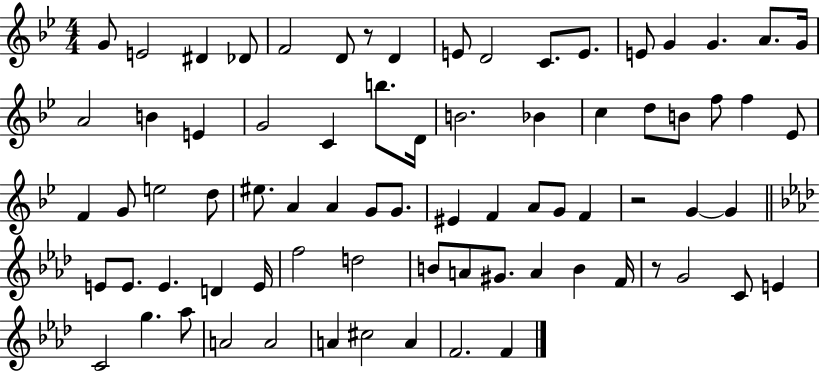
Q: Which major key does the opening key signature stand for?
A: Bb major